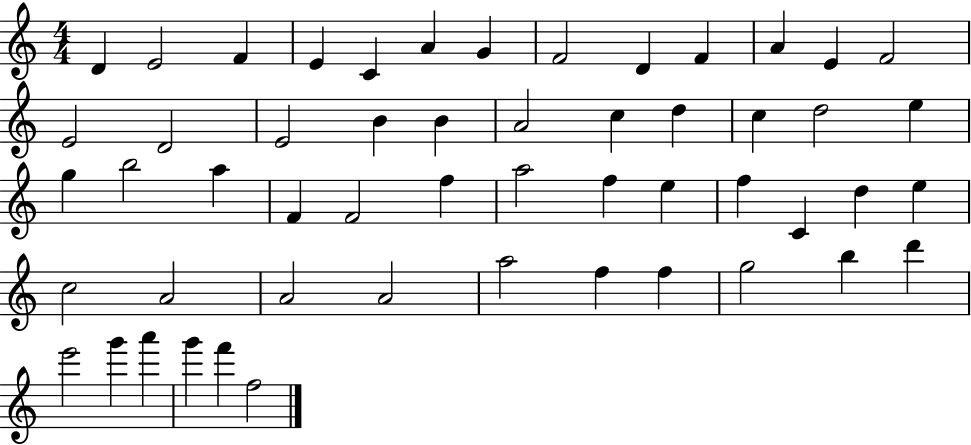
{
  \clef treble
  \numericTimeSignature
  \time 4/4
  \key c \major
  d'4 e'2 f'4 | e'4 c'4 a'4 g'4 | f'2 d'4 f'4 | a'4 e'4 f'2 | \break e'2 d'2 | e'2 b'4 b'4 | a'2 c''4 d''4 | c''4 d''2 e''4 | \break g''4 b''2 a''4 | f'4 f'2 f''4 | a''2 f''4 e''4 | f''4 c'4 d''4 e''4 | \break c''2 a'2 | a'2 a'2 | a''2 f''4 f''4 | g''2 b''4 d'''4 | \break e'''2 g'''4 a'''4 | g'''4 f'''4 f''2 | \bar "|."
}